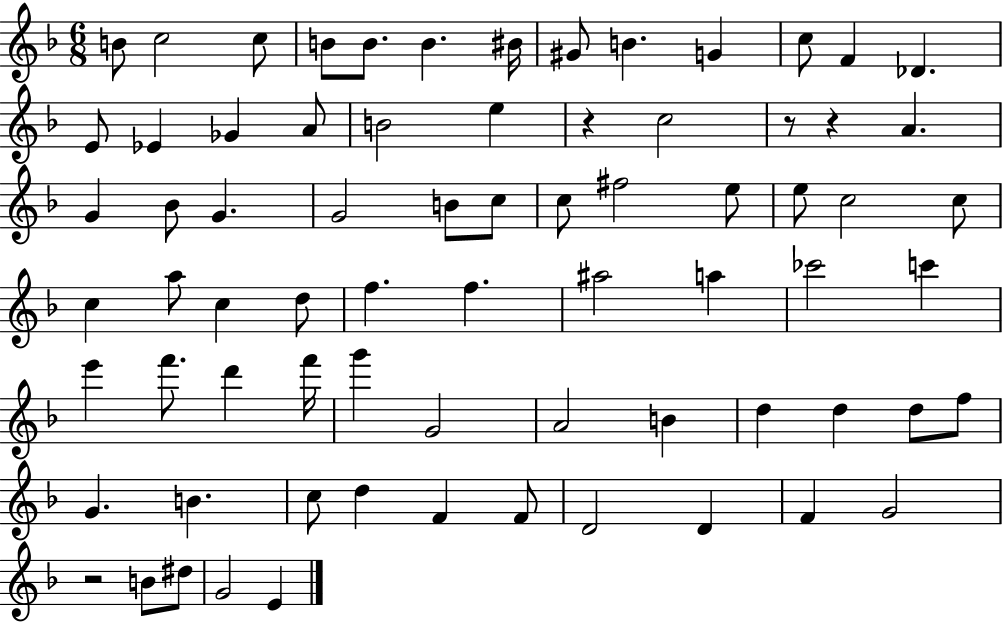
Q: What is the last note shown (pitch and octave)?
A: E4